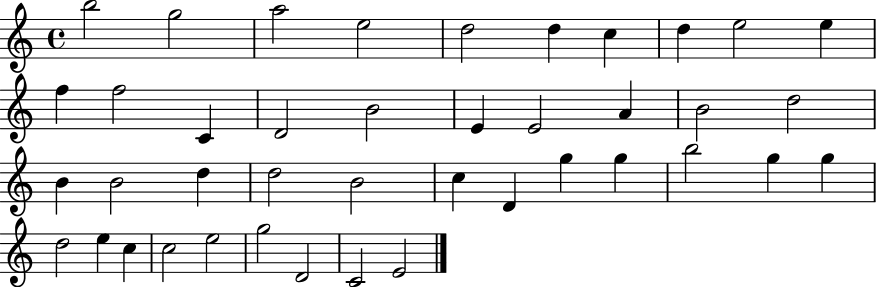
B5/h G5/h A5/h E5/h D5/h D5/q C5/q D5/q E5/h E5/q F5/q F5/h C4/q D4/h B4/h E4/q E4/h A4/q B4/h D5/h B4/q B4/h D5/q D5/h B4/h C5/q D4/q G5/q G5/q B5/h G5/q G5/q D5/h E5/q C5/q C5/h E5/h G5/h D4/h C4/h E4/h